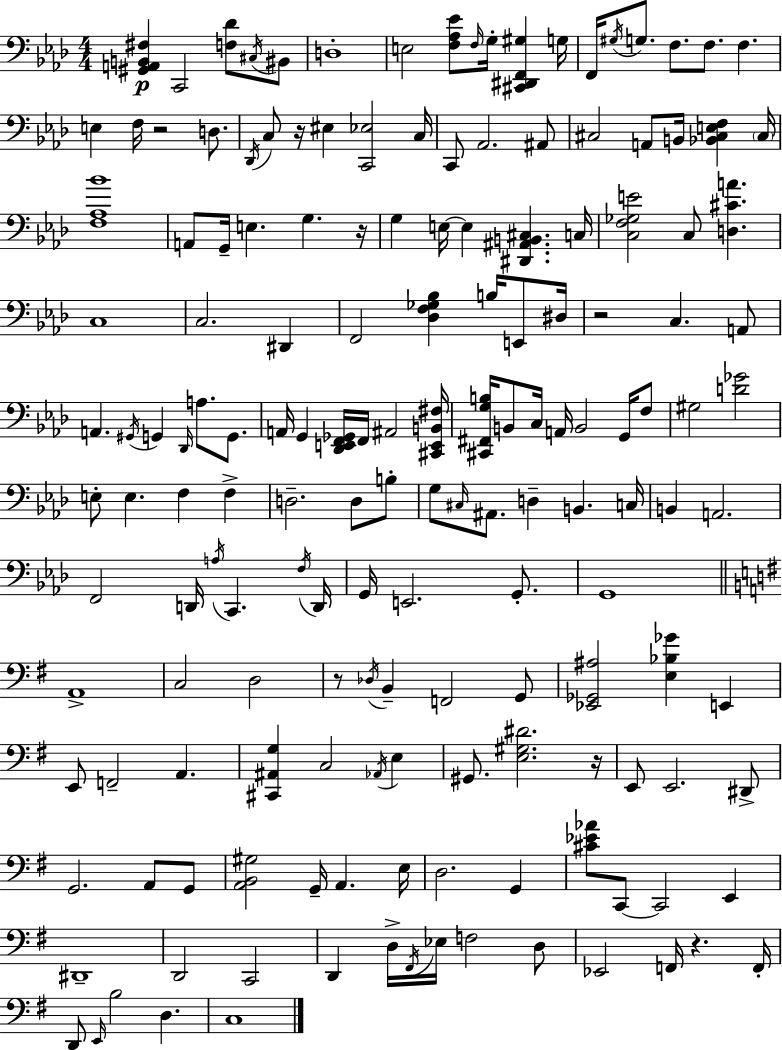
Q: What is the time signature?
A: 4/4